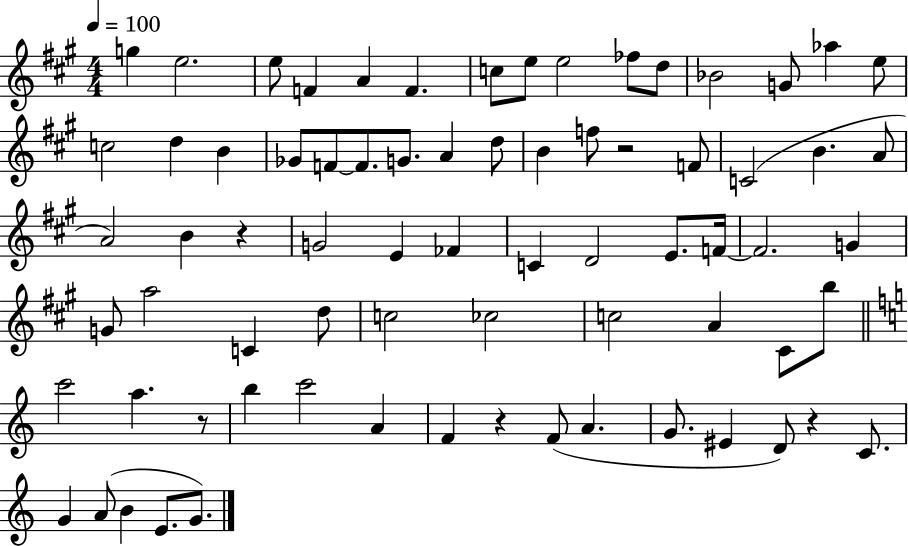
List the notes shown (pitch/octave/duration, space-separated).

G5/q E5/h. E5/e F4/q A4/q F4/q. C5/e E5/e E5/h Fb5/e D5/e Bb4/h G4/e Ab5/q E5/e C5/h D5/q B4/q Gb4/e F4/e F4/e. G4/e. A4/q D5/e B4/q F5/e R/h F4/e C4/h B4/q. A4/e A4/h B4/q R/q G4/h E4/q Fb4/q C4/q D4/h E4/e. F4/s F4/h. G4/q G4/e A5/h C4/q D5/e C5/h Cb5/h C5/h A4/q C#4/e B5/e C6/h A5/q. R/e B5/q C6/h A4/q F4/q R/q F4/e A4/q. G4/e. E#4/q D4/e R/q C4/e. G4/q A4/e B4/q E4/e. G4/e.